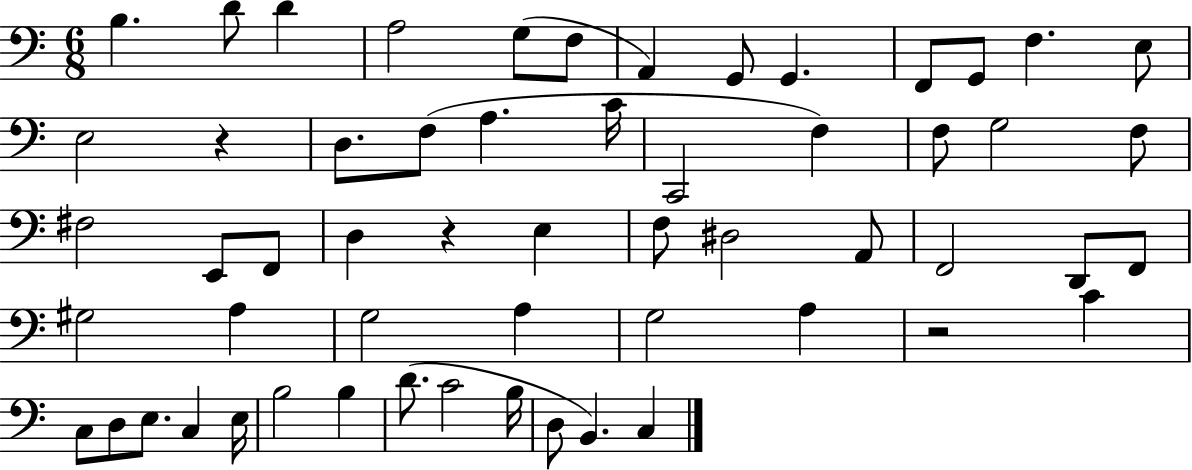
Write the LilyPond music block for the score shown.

{
  \clef bass
  \numericTimeSignature
  \time 6/8
  \key c \major
  b4. d'8 d'4 | a2 g8( f8 | a,4) g,8 g,4. | f,8 g,8 f4. e8 | \break e2 r4 | d8. f8( a4. c'16 | c,2 f4) | f8 g2 f8 | \break fis2 e,8 f,8 | d4 r4 e4 | f8 dis2 a,8 | f,2 d,8 f,8 | \break gis2 a4 | g2 a4 | g2 a4 | r2 c'4 | \break c8 d8 e8. c4 e16 | b2 b4 | d'8.( c'2 b16 | d8 b,4.) c4 | \break \bar "|."
}